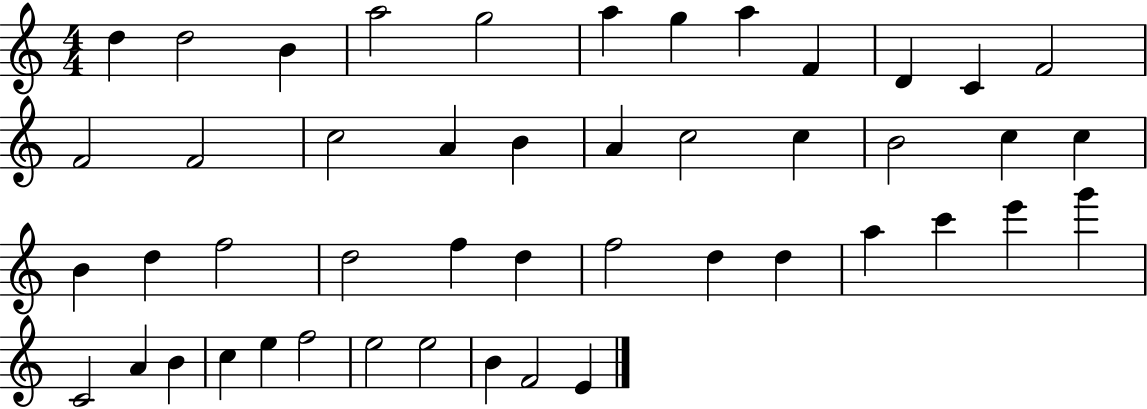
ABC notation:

X:1
T:
M:4/4
L:1/8
K:C
d2 d4 B2 | a4 g4 | a2 g2 a2 F2 | D2 C2 F4 |
F4 F4 | c4 A2 B2 | A2 c4 c2 | B4 c2 c2 |
B2 d2 f4 | d4 f2 d2 | f4 d2 d2 | a2 c'2 e'2 g'2 |
C4 A2 B2 | c2 e2 f4 | e4 e4 | B2 F4 E2 |]